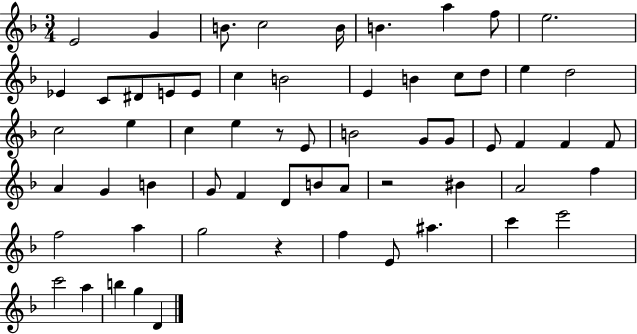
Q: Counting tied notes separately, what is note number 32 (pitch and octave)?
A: F4